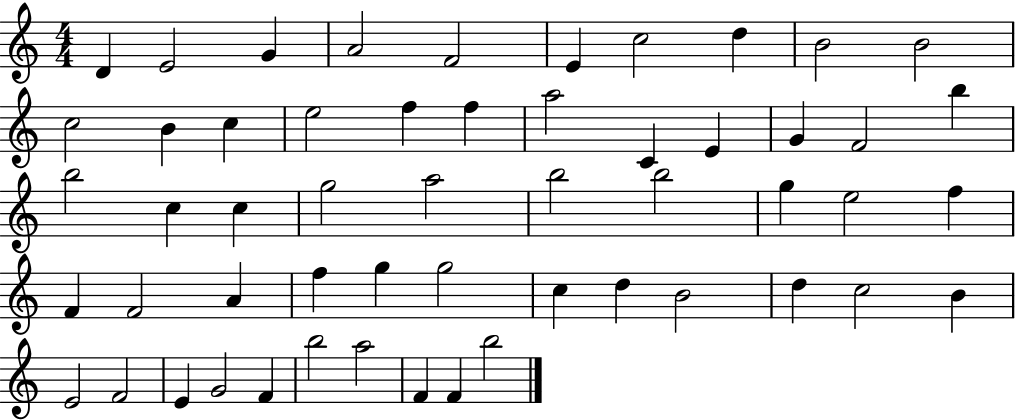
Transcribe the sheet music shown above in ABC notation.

X:1
T:
M:4/4
L:1/8
K:C
D2 E4 G2 | A4 F4 | E2 c4 d2 | B4 B4 |
c4 B2 c2 | e4 f2 f2 | a4 C2 E2 | G2 F4 b2 |
b4 c2 c2 | g4 a4 | b4 b4 | g2 e4 f2 |
F2 F4 A2 | f2 g2 g4 | c2 d2 B4 | d2 c4 B2 |
E4 F4 | E2 G4 F2 | b4 a4 | F2 F2 b4 |]